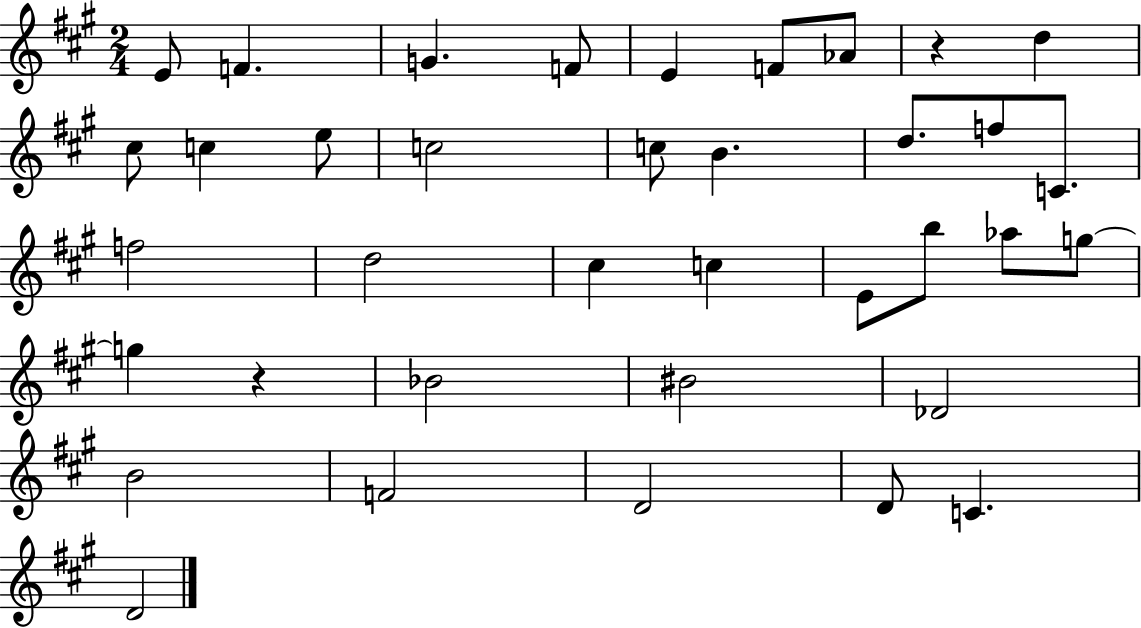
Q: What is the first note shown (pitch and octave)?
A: E4